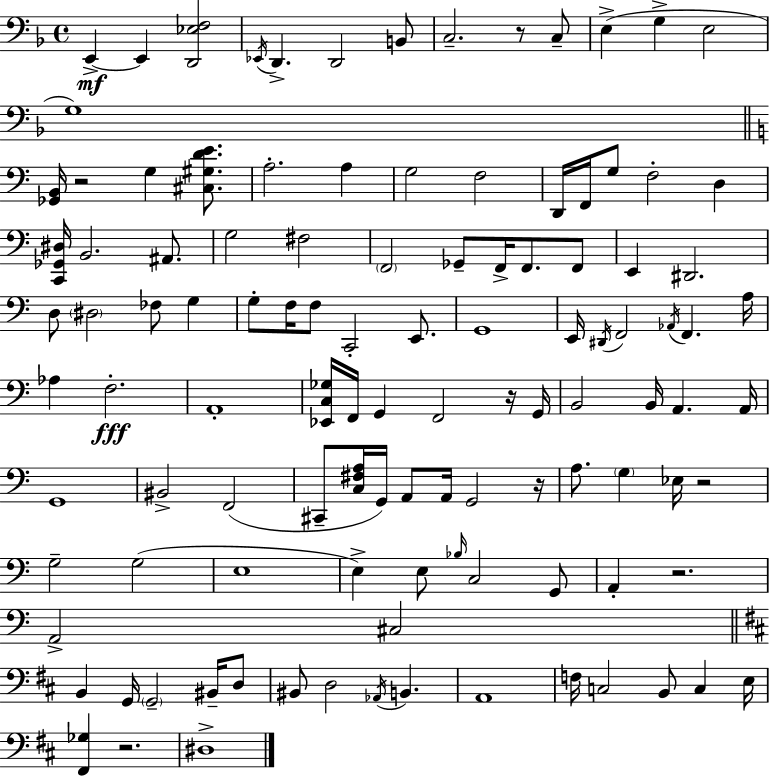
{
  \clef bass
  \time 4/4
  \defaultTimeSignature
  \key f \major
  e,4->~\mf e,4 <d, ees f>2 | \acciaccatura { ees,16 } d,4.-> d,2 b,8 | c2.-- r8 c8-- | e4->( g4-> e2 | \break g1) | \bar "||" \break \key c \major <ges, b,>16 r2 g4 <cis gis d' e'>8. | a2.-. a4 | g2 f2 | d,16 f,16 g8 f2-. d4 | \break <c, ges, dis>16 b,2. ais,8. | g2 fis2 | \parenthesize f,2 ges,8-- f,16-> f,8. f,8 | e,4 dis,2. | \break d8 \parenthesize dis2 fes8 g4 | g8-. f16 f8 c,2-. e,8. | g,1 | e,16 \acciaccatura { dis,16 } f,2 \acciaccatura { aes,16 } f,4. a16 | \break aes4 f2.-.\fff | a,1-. | <ees, c ges>16 f,16 g,4 f,2 r16 g,16 | b,2 b,16 a,4. a,16 | \break g,1 | bis,2-> f,2( | cis,8-- <c fis a>16 g,16) a,8 a,16 g,2 r16 | a8. \parenthesize g4 ees16 r2 | \break g2-- g2( | e1 | e4->) e8 \grace { bes16 } c2 g,8 | a,4-. r2. | \break a,2-> cis2 | \bar "||" \break \key d \major b,4 g,16 \parenthesize g,2-- bis,16-- d8 | bis,8 d2 \acciaccatura { aes,16 } b,4. | a,1 | f16 c2 b,8 c4 e16 | \break <fis, ges>4 r2. | dis1-> | \bar "|."
}